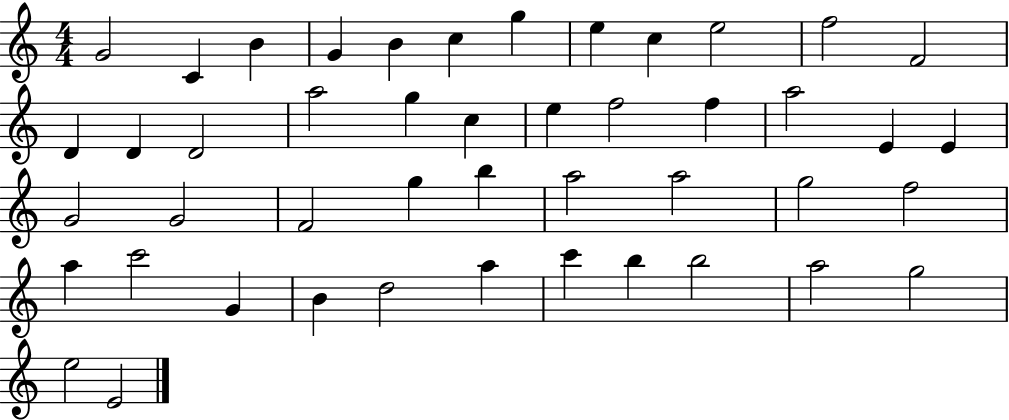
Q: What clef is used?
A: treble